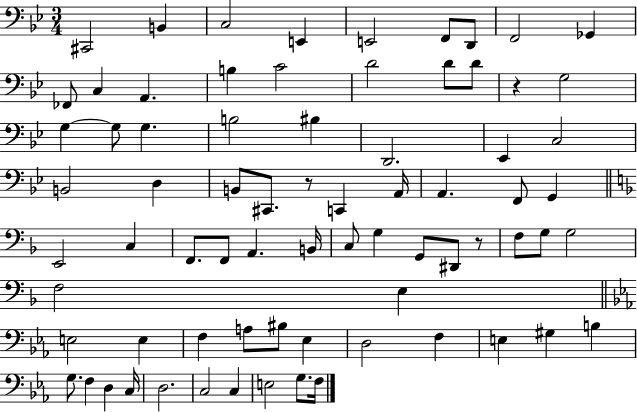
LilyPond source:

{
  \clef bass
  \numericTimeSignature
  \time 3/4
  \key bes \major
  cis,2 b,4 | c2 e,4 | e,2 f,8 d,8 | f,2 ges,4 | \break fes,8 c4 a,4. | b4 c'2 | d'2 d'8 d'8 | r4 g2 | \break g4~ g8 g4. | b2 bis4 | d,2. | ees,4 c2 | \break b,2 d4 | b,8 cis,8. r8 c,4 a,16 | a,4. f,8 g,4 | \bar "||" \break \key d \minor e,2 c4 | f,8. f,8 a,4. b,16 | c8 g4 g,8 dis,8 r8 | f8 g8 g2 | \break f2 e4 | \bar "||" \break \key ees \major e2 e4 | f4 a8 bis8 ees4 | d2 f4 | e4 gis4 b4 | \break g8. f4 d4 c16 | d2. | c2 c4 | e2 g8. f16 | \break \bar "|."
}